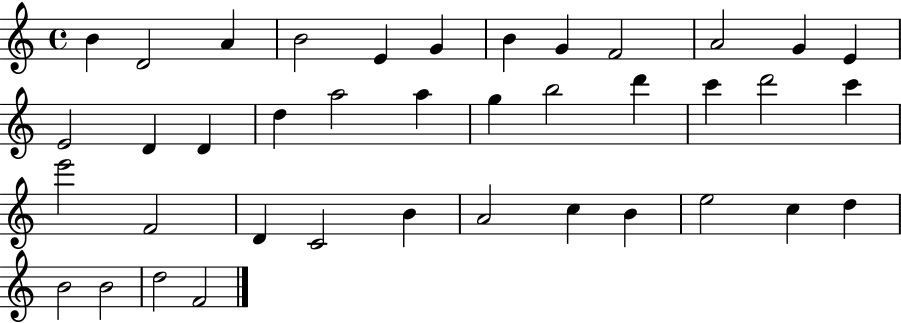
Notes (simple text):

B4/q D4/h A4/q B4/h E4/q G4/q B4/q G4/q F4/h A4/h G4/q E4/q E4/h D4/q D4/q D5/q A5/h A5/q G5/q B5/h D6/q C6/q D6/h C6/q E6/h F4/h D4/q C4/h B4/q A4/h C5/q B4/q E5/h C5/q D5/q B4/h B4/h D5/h F4/h